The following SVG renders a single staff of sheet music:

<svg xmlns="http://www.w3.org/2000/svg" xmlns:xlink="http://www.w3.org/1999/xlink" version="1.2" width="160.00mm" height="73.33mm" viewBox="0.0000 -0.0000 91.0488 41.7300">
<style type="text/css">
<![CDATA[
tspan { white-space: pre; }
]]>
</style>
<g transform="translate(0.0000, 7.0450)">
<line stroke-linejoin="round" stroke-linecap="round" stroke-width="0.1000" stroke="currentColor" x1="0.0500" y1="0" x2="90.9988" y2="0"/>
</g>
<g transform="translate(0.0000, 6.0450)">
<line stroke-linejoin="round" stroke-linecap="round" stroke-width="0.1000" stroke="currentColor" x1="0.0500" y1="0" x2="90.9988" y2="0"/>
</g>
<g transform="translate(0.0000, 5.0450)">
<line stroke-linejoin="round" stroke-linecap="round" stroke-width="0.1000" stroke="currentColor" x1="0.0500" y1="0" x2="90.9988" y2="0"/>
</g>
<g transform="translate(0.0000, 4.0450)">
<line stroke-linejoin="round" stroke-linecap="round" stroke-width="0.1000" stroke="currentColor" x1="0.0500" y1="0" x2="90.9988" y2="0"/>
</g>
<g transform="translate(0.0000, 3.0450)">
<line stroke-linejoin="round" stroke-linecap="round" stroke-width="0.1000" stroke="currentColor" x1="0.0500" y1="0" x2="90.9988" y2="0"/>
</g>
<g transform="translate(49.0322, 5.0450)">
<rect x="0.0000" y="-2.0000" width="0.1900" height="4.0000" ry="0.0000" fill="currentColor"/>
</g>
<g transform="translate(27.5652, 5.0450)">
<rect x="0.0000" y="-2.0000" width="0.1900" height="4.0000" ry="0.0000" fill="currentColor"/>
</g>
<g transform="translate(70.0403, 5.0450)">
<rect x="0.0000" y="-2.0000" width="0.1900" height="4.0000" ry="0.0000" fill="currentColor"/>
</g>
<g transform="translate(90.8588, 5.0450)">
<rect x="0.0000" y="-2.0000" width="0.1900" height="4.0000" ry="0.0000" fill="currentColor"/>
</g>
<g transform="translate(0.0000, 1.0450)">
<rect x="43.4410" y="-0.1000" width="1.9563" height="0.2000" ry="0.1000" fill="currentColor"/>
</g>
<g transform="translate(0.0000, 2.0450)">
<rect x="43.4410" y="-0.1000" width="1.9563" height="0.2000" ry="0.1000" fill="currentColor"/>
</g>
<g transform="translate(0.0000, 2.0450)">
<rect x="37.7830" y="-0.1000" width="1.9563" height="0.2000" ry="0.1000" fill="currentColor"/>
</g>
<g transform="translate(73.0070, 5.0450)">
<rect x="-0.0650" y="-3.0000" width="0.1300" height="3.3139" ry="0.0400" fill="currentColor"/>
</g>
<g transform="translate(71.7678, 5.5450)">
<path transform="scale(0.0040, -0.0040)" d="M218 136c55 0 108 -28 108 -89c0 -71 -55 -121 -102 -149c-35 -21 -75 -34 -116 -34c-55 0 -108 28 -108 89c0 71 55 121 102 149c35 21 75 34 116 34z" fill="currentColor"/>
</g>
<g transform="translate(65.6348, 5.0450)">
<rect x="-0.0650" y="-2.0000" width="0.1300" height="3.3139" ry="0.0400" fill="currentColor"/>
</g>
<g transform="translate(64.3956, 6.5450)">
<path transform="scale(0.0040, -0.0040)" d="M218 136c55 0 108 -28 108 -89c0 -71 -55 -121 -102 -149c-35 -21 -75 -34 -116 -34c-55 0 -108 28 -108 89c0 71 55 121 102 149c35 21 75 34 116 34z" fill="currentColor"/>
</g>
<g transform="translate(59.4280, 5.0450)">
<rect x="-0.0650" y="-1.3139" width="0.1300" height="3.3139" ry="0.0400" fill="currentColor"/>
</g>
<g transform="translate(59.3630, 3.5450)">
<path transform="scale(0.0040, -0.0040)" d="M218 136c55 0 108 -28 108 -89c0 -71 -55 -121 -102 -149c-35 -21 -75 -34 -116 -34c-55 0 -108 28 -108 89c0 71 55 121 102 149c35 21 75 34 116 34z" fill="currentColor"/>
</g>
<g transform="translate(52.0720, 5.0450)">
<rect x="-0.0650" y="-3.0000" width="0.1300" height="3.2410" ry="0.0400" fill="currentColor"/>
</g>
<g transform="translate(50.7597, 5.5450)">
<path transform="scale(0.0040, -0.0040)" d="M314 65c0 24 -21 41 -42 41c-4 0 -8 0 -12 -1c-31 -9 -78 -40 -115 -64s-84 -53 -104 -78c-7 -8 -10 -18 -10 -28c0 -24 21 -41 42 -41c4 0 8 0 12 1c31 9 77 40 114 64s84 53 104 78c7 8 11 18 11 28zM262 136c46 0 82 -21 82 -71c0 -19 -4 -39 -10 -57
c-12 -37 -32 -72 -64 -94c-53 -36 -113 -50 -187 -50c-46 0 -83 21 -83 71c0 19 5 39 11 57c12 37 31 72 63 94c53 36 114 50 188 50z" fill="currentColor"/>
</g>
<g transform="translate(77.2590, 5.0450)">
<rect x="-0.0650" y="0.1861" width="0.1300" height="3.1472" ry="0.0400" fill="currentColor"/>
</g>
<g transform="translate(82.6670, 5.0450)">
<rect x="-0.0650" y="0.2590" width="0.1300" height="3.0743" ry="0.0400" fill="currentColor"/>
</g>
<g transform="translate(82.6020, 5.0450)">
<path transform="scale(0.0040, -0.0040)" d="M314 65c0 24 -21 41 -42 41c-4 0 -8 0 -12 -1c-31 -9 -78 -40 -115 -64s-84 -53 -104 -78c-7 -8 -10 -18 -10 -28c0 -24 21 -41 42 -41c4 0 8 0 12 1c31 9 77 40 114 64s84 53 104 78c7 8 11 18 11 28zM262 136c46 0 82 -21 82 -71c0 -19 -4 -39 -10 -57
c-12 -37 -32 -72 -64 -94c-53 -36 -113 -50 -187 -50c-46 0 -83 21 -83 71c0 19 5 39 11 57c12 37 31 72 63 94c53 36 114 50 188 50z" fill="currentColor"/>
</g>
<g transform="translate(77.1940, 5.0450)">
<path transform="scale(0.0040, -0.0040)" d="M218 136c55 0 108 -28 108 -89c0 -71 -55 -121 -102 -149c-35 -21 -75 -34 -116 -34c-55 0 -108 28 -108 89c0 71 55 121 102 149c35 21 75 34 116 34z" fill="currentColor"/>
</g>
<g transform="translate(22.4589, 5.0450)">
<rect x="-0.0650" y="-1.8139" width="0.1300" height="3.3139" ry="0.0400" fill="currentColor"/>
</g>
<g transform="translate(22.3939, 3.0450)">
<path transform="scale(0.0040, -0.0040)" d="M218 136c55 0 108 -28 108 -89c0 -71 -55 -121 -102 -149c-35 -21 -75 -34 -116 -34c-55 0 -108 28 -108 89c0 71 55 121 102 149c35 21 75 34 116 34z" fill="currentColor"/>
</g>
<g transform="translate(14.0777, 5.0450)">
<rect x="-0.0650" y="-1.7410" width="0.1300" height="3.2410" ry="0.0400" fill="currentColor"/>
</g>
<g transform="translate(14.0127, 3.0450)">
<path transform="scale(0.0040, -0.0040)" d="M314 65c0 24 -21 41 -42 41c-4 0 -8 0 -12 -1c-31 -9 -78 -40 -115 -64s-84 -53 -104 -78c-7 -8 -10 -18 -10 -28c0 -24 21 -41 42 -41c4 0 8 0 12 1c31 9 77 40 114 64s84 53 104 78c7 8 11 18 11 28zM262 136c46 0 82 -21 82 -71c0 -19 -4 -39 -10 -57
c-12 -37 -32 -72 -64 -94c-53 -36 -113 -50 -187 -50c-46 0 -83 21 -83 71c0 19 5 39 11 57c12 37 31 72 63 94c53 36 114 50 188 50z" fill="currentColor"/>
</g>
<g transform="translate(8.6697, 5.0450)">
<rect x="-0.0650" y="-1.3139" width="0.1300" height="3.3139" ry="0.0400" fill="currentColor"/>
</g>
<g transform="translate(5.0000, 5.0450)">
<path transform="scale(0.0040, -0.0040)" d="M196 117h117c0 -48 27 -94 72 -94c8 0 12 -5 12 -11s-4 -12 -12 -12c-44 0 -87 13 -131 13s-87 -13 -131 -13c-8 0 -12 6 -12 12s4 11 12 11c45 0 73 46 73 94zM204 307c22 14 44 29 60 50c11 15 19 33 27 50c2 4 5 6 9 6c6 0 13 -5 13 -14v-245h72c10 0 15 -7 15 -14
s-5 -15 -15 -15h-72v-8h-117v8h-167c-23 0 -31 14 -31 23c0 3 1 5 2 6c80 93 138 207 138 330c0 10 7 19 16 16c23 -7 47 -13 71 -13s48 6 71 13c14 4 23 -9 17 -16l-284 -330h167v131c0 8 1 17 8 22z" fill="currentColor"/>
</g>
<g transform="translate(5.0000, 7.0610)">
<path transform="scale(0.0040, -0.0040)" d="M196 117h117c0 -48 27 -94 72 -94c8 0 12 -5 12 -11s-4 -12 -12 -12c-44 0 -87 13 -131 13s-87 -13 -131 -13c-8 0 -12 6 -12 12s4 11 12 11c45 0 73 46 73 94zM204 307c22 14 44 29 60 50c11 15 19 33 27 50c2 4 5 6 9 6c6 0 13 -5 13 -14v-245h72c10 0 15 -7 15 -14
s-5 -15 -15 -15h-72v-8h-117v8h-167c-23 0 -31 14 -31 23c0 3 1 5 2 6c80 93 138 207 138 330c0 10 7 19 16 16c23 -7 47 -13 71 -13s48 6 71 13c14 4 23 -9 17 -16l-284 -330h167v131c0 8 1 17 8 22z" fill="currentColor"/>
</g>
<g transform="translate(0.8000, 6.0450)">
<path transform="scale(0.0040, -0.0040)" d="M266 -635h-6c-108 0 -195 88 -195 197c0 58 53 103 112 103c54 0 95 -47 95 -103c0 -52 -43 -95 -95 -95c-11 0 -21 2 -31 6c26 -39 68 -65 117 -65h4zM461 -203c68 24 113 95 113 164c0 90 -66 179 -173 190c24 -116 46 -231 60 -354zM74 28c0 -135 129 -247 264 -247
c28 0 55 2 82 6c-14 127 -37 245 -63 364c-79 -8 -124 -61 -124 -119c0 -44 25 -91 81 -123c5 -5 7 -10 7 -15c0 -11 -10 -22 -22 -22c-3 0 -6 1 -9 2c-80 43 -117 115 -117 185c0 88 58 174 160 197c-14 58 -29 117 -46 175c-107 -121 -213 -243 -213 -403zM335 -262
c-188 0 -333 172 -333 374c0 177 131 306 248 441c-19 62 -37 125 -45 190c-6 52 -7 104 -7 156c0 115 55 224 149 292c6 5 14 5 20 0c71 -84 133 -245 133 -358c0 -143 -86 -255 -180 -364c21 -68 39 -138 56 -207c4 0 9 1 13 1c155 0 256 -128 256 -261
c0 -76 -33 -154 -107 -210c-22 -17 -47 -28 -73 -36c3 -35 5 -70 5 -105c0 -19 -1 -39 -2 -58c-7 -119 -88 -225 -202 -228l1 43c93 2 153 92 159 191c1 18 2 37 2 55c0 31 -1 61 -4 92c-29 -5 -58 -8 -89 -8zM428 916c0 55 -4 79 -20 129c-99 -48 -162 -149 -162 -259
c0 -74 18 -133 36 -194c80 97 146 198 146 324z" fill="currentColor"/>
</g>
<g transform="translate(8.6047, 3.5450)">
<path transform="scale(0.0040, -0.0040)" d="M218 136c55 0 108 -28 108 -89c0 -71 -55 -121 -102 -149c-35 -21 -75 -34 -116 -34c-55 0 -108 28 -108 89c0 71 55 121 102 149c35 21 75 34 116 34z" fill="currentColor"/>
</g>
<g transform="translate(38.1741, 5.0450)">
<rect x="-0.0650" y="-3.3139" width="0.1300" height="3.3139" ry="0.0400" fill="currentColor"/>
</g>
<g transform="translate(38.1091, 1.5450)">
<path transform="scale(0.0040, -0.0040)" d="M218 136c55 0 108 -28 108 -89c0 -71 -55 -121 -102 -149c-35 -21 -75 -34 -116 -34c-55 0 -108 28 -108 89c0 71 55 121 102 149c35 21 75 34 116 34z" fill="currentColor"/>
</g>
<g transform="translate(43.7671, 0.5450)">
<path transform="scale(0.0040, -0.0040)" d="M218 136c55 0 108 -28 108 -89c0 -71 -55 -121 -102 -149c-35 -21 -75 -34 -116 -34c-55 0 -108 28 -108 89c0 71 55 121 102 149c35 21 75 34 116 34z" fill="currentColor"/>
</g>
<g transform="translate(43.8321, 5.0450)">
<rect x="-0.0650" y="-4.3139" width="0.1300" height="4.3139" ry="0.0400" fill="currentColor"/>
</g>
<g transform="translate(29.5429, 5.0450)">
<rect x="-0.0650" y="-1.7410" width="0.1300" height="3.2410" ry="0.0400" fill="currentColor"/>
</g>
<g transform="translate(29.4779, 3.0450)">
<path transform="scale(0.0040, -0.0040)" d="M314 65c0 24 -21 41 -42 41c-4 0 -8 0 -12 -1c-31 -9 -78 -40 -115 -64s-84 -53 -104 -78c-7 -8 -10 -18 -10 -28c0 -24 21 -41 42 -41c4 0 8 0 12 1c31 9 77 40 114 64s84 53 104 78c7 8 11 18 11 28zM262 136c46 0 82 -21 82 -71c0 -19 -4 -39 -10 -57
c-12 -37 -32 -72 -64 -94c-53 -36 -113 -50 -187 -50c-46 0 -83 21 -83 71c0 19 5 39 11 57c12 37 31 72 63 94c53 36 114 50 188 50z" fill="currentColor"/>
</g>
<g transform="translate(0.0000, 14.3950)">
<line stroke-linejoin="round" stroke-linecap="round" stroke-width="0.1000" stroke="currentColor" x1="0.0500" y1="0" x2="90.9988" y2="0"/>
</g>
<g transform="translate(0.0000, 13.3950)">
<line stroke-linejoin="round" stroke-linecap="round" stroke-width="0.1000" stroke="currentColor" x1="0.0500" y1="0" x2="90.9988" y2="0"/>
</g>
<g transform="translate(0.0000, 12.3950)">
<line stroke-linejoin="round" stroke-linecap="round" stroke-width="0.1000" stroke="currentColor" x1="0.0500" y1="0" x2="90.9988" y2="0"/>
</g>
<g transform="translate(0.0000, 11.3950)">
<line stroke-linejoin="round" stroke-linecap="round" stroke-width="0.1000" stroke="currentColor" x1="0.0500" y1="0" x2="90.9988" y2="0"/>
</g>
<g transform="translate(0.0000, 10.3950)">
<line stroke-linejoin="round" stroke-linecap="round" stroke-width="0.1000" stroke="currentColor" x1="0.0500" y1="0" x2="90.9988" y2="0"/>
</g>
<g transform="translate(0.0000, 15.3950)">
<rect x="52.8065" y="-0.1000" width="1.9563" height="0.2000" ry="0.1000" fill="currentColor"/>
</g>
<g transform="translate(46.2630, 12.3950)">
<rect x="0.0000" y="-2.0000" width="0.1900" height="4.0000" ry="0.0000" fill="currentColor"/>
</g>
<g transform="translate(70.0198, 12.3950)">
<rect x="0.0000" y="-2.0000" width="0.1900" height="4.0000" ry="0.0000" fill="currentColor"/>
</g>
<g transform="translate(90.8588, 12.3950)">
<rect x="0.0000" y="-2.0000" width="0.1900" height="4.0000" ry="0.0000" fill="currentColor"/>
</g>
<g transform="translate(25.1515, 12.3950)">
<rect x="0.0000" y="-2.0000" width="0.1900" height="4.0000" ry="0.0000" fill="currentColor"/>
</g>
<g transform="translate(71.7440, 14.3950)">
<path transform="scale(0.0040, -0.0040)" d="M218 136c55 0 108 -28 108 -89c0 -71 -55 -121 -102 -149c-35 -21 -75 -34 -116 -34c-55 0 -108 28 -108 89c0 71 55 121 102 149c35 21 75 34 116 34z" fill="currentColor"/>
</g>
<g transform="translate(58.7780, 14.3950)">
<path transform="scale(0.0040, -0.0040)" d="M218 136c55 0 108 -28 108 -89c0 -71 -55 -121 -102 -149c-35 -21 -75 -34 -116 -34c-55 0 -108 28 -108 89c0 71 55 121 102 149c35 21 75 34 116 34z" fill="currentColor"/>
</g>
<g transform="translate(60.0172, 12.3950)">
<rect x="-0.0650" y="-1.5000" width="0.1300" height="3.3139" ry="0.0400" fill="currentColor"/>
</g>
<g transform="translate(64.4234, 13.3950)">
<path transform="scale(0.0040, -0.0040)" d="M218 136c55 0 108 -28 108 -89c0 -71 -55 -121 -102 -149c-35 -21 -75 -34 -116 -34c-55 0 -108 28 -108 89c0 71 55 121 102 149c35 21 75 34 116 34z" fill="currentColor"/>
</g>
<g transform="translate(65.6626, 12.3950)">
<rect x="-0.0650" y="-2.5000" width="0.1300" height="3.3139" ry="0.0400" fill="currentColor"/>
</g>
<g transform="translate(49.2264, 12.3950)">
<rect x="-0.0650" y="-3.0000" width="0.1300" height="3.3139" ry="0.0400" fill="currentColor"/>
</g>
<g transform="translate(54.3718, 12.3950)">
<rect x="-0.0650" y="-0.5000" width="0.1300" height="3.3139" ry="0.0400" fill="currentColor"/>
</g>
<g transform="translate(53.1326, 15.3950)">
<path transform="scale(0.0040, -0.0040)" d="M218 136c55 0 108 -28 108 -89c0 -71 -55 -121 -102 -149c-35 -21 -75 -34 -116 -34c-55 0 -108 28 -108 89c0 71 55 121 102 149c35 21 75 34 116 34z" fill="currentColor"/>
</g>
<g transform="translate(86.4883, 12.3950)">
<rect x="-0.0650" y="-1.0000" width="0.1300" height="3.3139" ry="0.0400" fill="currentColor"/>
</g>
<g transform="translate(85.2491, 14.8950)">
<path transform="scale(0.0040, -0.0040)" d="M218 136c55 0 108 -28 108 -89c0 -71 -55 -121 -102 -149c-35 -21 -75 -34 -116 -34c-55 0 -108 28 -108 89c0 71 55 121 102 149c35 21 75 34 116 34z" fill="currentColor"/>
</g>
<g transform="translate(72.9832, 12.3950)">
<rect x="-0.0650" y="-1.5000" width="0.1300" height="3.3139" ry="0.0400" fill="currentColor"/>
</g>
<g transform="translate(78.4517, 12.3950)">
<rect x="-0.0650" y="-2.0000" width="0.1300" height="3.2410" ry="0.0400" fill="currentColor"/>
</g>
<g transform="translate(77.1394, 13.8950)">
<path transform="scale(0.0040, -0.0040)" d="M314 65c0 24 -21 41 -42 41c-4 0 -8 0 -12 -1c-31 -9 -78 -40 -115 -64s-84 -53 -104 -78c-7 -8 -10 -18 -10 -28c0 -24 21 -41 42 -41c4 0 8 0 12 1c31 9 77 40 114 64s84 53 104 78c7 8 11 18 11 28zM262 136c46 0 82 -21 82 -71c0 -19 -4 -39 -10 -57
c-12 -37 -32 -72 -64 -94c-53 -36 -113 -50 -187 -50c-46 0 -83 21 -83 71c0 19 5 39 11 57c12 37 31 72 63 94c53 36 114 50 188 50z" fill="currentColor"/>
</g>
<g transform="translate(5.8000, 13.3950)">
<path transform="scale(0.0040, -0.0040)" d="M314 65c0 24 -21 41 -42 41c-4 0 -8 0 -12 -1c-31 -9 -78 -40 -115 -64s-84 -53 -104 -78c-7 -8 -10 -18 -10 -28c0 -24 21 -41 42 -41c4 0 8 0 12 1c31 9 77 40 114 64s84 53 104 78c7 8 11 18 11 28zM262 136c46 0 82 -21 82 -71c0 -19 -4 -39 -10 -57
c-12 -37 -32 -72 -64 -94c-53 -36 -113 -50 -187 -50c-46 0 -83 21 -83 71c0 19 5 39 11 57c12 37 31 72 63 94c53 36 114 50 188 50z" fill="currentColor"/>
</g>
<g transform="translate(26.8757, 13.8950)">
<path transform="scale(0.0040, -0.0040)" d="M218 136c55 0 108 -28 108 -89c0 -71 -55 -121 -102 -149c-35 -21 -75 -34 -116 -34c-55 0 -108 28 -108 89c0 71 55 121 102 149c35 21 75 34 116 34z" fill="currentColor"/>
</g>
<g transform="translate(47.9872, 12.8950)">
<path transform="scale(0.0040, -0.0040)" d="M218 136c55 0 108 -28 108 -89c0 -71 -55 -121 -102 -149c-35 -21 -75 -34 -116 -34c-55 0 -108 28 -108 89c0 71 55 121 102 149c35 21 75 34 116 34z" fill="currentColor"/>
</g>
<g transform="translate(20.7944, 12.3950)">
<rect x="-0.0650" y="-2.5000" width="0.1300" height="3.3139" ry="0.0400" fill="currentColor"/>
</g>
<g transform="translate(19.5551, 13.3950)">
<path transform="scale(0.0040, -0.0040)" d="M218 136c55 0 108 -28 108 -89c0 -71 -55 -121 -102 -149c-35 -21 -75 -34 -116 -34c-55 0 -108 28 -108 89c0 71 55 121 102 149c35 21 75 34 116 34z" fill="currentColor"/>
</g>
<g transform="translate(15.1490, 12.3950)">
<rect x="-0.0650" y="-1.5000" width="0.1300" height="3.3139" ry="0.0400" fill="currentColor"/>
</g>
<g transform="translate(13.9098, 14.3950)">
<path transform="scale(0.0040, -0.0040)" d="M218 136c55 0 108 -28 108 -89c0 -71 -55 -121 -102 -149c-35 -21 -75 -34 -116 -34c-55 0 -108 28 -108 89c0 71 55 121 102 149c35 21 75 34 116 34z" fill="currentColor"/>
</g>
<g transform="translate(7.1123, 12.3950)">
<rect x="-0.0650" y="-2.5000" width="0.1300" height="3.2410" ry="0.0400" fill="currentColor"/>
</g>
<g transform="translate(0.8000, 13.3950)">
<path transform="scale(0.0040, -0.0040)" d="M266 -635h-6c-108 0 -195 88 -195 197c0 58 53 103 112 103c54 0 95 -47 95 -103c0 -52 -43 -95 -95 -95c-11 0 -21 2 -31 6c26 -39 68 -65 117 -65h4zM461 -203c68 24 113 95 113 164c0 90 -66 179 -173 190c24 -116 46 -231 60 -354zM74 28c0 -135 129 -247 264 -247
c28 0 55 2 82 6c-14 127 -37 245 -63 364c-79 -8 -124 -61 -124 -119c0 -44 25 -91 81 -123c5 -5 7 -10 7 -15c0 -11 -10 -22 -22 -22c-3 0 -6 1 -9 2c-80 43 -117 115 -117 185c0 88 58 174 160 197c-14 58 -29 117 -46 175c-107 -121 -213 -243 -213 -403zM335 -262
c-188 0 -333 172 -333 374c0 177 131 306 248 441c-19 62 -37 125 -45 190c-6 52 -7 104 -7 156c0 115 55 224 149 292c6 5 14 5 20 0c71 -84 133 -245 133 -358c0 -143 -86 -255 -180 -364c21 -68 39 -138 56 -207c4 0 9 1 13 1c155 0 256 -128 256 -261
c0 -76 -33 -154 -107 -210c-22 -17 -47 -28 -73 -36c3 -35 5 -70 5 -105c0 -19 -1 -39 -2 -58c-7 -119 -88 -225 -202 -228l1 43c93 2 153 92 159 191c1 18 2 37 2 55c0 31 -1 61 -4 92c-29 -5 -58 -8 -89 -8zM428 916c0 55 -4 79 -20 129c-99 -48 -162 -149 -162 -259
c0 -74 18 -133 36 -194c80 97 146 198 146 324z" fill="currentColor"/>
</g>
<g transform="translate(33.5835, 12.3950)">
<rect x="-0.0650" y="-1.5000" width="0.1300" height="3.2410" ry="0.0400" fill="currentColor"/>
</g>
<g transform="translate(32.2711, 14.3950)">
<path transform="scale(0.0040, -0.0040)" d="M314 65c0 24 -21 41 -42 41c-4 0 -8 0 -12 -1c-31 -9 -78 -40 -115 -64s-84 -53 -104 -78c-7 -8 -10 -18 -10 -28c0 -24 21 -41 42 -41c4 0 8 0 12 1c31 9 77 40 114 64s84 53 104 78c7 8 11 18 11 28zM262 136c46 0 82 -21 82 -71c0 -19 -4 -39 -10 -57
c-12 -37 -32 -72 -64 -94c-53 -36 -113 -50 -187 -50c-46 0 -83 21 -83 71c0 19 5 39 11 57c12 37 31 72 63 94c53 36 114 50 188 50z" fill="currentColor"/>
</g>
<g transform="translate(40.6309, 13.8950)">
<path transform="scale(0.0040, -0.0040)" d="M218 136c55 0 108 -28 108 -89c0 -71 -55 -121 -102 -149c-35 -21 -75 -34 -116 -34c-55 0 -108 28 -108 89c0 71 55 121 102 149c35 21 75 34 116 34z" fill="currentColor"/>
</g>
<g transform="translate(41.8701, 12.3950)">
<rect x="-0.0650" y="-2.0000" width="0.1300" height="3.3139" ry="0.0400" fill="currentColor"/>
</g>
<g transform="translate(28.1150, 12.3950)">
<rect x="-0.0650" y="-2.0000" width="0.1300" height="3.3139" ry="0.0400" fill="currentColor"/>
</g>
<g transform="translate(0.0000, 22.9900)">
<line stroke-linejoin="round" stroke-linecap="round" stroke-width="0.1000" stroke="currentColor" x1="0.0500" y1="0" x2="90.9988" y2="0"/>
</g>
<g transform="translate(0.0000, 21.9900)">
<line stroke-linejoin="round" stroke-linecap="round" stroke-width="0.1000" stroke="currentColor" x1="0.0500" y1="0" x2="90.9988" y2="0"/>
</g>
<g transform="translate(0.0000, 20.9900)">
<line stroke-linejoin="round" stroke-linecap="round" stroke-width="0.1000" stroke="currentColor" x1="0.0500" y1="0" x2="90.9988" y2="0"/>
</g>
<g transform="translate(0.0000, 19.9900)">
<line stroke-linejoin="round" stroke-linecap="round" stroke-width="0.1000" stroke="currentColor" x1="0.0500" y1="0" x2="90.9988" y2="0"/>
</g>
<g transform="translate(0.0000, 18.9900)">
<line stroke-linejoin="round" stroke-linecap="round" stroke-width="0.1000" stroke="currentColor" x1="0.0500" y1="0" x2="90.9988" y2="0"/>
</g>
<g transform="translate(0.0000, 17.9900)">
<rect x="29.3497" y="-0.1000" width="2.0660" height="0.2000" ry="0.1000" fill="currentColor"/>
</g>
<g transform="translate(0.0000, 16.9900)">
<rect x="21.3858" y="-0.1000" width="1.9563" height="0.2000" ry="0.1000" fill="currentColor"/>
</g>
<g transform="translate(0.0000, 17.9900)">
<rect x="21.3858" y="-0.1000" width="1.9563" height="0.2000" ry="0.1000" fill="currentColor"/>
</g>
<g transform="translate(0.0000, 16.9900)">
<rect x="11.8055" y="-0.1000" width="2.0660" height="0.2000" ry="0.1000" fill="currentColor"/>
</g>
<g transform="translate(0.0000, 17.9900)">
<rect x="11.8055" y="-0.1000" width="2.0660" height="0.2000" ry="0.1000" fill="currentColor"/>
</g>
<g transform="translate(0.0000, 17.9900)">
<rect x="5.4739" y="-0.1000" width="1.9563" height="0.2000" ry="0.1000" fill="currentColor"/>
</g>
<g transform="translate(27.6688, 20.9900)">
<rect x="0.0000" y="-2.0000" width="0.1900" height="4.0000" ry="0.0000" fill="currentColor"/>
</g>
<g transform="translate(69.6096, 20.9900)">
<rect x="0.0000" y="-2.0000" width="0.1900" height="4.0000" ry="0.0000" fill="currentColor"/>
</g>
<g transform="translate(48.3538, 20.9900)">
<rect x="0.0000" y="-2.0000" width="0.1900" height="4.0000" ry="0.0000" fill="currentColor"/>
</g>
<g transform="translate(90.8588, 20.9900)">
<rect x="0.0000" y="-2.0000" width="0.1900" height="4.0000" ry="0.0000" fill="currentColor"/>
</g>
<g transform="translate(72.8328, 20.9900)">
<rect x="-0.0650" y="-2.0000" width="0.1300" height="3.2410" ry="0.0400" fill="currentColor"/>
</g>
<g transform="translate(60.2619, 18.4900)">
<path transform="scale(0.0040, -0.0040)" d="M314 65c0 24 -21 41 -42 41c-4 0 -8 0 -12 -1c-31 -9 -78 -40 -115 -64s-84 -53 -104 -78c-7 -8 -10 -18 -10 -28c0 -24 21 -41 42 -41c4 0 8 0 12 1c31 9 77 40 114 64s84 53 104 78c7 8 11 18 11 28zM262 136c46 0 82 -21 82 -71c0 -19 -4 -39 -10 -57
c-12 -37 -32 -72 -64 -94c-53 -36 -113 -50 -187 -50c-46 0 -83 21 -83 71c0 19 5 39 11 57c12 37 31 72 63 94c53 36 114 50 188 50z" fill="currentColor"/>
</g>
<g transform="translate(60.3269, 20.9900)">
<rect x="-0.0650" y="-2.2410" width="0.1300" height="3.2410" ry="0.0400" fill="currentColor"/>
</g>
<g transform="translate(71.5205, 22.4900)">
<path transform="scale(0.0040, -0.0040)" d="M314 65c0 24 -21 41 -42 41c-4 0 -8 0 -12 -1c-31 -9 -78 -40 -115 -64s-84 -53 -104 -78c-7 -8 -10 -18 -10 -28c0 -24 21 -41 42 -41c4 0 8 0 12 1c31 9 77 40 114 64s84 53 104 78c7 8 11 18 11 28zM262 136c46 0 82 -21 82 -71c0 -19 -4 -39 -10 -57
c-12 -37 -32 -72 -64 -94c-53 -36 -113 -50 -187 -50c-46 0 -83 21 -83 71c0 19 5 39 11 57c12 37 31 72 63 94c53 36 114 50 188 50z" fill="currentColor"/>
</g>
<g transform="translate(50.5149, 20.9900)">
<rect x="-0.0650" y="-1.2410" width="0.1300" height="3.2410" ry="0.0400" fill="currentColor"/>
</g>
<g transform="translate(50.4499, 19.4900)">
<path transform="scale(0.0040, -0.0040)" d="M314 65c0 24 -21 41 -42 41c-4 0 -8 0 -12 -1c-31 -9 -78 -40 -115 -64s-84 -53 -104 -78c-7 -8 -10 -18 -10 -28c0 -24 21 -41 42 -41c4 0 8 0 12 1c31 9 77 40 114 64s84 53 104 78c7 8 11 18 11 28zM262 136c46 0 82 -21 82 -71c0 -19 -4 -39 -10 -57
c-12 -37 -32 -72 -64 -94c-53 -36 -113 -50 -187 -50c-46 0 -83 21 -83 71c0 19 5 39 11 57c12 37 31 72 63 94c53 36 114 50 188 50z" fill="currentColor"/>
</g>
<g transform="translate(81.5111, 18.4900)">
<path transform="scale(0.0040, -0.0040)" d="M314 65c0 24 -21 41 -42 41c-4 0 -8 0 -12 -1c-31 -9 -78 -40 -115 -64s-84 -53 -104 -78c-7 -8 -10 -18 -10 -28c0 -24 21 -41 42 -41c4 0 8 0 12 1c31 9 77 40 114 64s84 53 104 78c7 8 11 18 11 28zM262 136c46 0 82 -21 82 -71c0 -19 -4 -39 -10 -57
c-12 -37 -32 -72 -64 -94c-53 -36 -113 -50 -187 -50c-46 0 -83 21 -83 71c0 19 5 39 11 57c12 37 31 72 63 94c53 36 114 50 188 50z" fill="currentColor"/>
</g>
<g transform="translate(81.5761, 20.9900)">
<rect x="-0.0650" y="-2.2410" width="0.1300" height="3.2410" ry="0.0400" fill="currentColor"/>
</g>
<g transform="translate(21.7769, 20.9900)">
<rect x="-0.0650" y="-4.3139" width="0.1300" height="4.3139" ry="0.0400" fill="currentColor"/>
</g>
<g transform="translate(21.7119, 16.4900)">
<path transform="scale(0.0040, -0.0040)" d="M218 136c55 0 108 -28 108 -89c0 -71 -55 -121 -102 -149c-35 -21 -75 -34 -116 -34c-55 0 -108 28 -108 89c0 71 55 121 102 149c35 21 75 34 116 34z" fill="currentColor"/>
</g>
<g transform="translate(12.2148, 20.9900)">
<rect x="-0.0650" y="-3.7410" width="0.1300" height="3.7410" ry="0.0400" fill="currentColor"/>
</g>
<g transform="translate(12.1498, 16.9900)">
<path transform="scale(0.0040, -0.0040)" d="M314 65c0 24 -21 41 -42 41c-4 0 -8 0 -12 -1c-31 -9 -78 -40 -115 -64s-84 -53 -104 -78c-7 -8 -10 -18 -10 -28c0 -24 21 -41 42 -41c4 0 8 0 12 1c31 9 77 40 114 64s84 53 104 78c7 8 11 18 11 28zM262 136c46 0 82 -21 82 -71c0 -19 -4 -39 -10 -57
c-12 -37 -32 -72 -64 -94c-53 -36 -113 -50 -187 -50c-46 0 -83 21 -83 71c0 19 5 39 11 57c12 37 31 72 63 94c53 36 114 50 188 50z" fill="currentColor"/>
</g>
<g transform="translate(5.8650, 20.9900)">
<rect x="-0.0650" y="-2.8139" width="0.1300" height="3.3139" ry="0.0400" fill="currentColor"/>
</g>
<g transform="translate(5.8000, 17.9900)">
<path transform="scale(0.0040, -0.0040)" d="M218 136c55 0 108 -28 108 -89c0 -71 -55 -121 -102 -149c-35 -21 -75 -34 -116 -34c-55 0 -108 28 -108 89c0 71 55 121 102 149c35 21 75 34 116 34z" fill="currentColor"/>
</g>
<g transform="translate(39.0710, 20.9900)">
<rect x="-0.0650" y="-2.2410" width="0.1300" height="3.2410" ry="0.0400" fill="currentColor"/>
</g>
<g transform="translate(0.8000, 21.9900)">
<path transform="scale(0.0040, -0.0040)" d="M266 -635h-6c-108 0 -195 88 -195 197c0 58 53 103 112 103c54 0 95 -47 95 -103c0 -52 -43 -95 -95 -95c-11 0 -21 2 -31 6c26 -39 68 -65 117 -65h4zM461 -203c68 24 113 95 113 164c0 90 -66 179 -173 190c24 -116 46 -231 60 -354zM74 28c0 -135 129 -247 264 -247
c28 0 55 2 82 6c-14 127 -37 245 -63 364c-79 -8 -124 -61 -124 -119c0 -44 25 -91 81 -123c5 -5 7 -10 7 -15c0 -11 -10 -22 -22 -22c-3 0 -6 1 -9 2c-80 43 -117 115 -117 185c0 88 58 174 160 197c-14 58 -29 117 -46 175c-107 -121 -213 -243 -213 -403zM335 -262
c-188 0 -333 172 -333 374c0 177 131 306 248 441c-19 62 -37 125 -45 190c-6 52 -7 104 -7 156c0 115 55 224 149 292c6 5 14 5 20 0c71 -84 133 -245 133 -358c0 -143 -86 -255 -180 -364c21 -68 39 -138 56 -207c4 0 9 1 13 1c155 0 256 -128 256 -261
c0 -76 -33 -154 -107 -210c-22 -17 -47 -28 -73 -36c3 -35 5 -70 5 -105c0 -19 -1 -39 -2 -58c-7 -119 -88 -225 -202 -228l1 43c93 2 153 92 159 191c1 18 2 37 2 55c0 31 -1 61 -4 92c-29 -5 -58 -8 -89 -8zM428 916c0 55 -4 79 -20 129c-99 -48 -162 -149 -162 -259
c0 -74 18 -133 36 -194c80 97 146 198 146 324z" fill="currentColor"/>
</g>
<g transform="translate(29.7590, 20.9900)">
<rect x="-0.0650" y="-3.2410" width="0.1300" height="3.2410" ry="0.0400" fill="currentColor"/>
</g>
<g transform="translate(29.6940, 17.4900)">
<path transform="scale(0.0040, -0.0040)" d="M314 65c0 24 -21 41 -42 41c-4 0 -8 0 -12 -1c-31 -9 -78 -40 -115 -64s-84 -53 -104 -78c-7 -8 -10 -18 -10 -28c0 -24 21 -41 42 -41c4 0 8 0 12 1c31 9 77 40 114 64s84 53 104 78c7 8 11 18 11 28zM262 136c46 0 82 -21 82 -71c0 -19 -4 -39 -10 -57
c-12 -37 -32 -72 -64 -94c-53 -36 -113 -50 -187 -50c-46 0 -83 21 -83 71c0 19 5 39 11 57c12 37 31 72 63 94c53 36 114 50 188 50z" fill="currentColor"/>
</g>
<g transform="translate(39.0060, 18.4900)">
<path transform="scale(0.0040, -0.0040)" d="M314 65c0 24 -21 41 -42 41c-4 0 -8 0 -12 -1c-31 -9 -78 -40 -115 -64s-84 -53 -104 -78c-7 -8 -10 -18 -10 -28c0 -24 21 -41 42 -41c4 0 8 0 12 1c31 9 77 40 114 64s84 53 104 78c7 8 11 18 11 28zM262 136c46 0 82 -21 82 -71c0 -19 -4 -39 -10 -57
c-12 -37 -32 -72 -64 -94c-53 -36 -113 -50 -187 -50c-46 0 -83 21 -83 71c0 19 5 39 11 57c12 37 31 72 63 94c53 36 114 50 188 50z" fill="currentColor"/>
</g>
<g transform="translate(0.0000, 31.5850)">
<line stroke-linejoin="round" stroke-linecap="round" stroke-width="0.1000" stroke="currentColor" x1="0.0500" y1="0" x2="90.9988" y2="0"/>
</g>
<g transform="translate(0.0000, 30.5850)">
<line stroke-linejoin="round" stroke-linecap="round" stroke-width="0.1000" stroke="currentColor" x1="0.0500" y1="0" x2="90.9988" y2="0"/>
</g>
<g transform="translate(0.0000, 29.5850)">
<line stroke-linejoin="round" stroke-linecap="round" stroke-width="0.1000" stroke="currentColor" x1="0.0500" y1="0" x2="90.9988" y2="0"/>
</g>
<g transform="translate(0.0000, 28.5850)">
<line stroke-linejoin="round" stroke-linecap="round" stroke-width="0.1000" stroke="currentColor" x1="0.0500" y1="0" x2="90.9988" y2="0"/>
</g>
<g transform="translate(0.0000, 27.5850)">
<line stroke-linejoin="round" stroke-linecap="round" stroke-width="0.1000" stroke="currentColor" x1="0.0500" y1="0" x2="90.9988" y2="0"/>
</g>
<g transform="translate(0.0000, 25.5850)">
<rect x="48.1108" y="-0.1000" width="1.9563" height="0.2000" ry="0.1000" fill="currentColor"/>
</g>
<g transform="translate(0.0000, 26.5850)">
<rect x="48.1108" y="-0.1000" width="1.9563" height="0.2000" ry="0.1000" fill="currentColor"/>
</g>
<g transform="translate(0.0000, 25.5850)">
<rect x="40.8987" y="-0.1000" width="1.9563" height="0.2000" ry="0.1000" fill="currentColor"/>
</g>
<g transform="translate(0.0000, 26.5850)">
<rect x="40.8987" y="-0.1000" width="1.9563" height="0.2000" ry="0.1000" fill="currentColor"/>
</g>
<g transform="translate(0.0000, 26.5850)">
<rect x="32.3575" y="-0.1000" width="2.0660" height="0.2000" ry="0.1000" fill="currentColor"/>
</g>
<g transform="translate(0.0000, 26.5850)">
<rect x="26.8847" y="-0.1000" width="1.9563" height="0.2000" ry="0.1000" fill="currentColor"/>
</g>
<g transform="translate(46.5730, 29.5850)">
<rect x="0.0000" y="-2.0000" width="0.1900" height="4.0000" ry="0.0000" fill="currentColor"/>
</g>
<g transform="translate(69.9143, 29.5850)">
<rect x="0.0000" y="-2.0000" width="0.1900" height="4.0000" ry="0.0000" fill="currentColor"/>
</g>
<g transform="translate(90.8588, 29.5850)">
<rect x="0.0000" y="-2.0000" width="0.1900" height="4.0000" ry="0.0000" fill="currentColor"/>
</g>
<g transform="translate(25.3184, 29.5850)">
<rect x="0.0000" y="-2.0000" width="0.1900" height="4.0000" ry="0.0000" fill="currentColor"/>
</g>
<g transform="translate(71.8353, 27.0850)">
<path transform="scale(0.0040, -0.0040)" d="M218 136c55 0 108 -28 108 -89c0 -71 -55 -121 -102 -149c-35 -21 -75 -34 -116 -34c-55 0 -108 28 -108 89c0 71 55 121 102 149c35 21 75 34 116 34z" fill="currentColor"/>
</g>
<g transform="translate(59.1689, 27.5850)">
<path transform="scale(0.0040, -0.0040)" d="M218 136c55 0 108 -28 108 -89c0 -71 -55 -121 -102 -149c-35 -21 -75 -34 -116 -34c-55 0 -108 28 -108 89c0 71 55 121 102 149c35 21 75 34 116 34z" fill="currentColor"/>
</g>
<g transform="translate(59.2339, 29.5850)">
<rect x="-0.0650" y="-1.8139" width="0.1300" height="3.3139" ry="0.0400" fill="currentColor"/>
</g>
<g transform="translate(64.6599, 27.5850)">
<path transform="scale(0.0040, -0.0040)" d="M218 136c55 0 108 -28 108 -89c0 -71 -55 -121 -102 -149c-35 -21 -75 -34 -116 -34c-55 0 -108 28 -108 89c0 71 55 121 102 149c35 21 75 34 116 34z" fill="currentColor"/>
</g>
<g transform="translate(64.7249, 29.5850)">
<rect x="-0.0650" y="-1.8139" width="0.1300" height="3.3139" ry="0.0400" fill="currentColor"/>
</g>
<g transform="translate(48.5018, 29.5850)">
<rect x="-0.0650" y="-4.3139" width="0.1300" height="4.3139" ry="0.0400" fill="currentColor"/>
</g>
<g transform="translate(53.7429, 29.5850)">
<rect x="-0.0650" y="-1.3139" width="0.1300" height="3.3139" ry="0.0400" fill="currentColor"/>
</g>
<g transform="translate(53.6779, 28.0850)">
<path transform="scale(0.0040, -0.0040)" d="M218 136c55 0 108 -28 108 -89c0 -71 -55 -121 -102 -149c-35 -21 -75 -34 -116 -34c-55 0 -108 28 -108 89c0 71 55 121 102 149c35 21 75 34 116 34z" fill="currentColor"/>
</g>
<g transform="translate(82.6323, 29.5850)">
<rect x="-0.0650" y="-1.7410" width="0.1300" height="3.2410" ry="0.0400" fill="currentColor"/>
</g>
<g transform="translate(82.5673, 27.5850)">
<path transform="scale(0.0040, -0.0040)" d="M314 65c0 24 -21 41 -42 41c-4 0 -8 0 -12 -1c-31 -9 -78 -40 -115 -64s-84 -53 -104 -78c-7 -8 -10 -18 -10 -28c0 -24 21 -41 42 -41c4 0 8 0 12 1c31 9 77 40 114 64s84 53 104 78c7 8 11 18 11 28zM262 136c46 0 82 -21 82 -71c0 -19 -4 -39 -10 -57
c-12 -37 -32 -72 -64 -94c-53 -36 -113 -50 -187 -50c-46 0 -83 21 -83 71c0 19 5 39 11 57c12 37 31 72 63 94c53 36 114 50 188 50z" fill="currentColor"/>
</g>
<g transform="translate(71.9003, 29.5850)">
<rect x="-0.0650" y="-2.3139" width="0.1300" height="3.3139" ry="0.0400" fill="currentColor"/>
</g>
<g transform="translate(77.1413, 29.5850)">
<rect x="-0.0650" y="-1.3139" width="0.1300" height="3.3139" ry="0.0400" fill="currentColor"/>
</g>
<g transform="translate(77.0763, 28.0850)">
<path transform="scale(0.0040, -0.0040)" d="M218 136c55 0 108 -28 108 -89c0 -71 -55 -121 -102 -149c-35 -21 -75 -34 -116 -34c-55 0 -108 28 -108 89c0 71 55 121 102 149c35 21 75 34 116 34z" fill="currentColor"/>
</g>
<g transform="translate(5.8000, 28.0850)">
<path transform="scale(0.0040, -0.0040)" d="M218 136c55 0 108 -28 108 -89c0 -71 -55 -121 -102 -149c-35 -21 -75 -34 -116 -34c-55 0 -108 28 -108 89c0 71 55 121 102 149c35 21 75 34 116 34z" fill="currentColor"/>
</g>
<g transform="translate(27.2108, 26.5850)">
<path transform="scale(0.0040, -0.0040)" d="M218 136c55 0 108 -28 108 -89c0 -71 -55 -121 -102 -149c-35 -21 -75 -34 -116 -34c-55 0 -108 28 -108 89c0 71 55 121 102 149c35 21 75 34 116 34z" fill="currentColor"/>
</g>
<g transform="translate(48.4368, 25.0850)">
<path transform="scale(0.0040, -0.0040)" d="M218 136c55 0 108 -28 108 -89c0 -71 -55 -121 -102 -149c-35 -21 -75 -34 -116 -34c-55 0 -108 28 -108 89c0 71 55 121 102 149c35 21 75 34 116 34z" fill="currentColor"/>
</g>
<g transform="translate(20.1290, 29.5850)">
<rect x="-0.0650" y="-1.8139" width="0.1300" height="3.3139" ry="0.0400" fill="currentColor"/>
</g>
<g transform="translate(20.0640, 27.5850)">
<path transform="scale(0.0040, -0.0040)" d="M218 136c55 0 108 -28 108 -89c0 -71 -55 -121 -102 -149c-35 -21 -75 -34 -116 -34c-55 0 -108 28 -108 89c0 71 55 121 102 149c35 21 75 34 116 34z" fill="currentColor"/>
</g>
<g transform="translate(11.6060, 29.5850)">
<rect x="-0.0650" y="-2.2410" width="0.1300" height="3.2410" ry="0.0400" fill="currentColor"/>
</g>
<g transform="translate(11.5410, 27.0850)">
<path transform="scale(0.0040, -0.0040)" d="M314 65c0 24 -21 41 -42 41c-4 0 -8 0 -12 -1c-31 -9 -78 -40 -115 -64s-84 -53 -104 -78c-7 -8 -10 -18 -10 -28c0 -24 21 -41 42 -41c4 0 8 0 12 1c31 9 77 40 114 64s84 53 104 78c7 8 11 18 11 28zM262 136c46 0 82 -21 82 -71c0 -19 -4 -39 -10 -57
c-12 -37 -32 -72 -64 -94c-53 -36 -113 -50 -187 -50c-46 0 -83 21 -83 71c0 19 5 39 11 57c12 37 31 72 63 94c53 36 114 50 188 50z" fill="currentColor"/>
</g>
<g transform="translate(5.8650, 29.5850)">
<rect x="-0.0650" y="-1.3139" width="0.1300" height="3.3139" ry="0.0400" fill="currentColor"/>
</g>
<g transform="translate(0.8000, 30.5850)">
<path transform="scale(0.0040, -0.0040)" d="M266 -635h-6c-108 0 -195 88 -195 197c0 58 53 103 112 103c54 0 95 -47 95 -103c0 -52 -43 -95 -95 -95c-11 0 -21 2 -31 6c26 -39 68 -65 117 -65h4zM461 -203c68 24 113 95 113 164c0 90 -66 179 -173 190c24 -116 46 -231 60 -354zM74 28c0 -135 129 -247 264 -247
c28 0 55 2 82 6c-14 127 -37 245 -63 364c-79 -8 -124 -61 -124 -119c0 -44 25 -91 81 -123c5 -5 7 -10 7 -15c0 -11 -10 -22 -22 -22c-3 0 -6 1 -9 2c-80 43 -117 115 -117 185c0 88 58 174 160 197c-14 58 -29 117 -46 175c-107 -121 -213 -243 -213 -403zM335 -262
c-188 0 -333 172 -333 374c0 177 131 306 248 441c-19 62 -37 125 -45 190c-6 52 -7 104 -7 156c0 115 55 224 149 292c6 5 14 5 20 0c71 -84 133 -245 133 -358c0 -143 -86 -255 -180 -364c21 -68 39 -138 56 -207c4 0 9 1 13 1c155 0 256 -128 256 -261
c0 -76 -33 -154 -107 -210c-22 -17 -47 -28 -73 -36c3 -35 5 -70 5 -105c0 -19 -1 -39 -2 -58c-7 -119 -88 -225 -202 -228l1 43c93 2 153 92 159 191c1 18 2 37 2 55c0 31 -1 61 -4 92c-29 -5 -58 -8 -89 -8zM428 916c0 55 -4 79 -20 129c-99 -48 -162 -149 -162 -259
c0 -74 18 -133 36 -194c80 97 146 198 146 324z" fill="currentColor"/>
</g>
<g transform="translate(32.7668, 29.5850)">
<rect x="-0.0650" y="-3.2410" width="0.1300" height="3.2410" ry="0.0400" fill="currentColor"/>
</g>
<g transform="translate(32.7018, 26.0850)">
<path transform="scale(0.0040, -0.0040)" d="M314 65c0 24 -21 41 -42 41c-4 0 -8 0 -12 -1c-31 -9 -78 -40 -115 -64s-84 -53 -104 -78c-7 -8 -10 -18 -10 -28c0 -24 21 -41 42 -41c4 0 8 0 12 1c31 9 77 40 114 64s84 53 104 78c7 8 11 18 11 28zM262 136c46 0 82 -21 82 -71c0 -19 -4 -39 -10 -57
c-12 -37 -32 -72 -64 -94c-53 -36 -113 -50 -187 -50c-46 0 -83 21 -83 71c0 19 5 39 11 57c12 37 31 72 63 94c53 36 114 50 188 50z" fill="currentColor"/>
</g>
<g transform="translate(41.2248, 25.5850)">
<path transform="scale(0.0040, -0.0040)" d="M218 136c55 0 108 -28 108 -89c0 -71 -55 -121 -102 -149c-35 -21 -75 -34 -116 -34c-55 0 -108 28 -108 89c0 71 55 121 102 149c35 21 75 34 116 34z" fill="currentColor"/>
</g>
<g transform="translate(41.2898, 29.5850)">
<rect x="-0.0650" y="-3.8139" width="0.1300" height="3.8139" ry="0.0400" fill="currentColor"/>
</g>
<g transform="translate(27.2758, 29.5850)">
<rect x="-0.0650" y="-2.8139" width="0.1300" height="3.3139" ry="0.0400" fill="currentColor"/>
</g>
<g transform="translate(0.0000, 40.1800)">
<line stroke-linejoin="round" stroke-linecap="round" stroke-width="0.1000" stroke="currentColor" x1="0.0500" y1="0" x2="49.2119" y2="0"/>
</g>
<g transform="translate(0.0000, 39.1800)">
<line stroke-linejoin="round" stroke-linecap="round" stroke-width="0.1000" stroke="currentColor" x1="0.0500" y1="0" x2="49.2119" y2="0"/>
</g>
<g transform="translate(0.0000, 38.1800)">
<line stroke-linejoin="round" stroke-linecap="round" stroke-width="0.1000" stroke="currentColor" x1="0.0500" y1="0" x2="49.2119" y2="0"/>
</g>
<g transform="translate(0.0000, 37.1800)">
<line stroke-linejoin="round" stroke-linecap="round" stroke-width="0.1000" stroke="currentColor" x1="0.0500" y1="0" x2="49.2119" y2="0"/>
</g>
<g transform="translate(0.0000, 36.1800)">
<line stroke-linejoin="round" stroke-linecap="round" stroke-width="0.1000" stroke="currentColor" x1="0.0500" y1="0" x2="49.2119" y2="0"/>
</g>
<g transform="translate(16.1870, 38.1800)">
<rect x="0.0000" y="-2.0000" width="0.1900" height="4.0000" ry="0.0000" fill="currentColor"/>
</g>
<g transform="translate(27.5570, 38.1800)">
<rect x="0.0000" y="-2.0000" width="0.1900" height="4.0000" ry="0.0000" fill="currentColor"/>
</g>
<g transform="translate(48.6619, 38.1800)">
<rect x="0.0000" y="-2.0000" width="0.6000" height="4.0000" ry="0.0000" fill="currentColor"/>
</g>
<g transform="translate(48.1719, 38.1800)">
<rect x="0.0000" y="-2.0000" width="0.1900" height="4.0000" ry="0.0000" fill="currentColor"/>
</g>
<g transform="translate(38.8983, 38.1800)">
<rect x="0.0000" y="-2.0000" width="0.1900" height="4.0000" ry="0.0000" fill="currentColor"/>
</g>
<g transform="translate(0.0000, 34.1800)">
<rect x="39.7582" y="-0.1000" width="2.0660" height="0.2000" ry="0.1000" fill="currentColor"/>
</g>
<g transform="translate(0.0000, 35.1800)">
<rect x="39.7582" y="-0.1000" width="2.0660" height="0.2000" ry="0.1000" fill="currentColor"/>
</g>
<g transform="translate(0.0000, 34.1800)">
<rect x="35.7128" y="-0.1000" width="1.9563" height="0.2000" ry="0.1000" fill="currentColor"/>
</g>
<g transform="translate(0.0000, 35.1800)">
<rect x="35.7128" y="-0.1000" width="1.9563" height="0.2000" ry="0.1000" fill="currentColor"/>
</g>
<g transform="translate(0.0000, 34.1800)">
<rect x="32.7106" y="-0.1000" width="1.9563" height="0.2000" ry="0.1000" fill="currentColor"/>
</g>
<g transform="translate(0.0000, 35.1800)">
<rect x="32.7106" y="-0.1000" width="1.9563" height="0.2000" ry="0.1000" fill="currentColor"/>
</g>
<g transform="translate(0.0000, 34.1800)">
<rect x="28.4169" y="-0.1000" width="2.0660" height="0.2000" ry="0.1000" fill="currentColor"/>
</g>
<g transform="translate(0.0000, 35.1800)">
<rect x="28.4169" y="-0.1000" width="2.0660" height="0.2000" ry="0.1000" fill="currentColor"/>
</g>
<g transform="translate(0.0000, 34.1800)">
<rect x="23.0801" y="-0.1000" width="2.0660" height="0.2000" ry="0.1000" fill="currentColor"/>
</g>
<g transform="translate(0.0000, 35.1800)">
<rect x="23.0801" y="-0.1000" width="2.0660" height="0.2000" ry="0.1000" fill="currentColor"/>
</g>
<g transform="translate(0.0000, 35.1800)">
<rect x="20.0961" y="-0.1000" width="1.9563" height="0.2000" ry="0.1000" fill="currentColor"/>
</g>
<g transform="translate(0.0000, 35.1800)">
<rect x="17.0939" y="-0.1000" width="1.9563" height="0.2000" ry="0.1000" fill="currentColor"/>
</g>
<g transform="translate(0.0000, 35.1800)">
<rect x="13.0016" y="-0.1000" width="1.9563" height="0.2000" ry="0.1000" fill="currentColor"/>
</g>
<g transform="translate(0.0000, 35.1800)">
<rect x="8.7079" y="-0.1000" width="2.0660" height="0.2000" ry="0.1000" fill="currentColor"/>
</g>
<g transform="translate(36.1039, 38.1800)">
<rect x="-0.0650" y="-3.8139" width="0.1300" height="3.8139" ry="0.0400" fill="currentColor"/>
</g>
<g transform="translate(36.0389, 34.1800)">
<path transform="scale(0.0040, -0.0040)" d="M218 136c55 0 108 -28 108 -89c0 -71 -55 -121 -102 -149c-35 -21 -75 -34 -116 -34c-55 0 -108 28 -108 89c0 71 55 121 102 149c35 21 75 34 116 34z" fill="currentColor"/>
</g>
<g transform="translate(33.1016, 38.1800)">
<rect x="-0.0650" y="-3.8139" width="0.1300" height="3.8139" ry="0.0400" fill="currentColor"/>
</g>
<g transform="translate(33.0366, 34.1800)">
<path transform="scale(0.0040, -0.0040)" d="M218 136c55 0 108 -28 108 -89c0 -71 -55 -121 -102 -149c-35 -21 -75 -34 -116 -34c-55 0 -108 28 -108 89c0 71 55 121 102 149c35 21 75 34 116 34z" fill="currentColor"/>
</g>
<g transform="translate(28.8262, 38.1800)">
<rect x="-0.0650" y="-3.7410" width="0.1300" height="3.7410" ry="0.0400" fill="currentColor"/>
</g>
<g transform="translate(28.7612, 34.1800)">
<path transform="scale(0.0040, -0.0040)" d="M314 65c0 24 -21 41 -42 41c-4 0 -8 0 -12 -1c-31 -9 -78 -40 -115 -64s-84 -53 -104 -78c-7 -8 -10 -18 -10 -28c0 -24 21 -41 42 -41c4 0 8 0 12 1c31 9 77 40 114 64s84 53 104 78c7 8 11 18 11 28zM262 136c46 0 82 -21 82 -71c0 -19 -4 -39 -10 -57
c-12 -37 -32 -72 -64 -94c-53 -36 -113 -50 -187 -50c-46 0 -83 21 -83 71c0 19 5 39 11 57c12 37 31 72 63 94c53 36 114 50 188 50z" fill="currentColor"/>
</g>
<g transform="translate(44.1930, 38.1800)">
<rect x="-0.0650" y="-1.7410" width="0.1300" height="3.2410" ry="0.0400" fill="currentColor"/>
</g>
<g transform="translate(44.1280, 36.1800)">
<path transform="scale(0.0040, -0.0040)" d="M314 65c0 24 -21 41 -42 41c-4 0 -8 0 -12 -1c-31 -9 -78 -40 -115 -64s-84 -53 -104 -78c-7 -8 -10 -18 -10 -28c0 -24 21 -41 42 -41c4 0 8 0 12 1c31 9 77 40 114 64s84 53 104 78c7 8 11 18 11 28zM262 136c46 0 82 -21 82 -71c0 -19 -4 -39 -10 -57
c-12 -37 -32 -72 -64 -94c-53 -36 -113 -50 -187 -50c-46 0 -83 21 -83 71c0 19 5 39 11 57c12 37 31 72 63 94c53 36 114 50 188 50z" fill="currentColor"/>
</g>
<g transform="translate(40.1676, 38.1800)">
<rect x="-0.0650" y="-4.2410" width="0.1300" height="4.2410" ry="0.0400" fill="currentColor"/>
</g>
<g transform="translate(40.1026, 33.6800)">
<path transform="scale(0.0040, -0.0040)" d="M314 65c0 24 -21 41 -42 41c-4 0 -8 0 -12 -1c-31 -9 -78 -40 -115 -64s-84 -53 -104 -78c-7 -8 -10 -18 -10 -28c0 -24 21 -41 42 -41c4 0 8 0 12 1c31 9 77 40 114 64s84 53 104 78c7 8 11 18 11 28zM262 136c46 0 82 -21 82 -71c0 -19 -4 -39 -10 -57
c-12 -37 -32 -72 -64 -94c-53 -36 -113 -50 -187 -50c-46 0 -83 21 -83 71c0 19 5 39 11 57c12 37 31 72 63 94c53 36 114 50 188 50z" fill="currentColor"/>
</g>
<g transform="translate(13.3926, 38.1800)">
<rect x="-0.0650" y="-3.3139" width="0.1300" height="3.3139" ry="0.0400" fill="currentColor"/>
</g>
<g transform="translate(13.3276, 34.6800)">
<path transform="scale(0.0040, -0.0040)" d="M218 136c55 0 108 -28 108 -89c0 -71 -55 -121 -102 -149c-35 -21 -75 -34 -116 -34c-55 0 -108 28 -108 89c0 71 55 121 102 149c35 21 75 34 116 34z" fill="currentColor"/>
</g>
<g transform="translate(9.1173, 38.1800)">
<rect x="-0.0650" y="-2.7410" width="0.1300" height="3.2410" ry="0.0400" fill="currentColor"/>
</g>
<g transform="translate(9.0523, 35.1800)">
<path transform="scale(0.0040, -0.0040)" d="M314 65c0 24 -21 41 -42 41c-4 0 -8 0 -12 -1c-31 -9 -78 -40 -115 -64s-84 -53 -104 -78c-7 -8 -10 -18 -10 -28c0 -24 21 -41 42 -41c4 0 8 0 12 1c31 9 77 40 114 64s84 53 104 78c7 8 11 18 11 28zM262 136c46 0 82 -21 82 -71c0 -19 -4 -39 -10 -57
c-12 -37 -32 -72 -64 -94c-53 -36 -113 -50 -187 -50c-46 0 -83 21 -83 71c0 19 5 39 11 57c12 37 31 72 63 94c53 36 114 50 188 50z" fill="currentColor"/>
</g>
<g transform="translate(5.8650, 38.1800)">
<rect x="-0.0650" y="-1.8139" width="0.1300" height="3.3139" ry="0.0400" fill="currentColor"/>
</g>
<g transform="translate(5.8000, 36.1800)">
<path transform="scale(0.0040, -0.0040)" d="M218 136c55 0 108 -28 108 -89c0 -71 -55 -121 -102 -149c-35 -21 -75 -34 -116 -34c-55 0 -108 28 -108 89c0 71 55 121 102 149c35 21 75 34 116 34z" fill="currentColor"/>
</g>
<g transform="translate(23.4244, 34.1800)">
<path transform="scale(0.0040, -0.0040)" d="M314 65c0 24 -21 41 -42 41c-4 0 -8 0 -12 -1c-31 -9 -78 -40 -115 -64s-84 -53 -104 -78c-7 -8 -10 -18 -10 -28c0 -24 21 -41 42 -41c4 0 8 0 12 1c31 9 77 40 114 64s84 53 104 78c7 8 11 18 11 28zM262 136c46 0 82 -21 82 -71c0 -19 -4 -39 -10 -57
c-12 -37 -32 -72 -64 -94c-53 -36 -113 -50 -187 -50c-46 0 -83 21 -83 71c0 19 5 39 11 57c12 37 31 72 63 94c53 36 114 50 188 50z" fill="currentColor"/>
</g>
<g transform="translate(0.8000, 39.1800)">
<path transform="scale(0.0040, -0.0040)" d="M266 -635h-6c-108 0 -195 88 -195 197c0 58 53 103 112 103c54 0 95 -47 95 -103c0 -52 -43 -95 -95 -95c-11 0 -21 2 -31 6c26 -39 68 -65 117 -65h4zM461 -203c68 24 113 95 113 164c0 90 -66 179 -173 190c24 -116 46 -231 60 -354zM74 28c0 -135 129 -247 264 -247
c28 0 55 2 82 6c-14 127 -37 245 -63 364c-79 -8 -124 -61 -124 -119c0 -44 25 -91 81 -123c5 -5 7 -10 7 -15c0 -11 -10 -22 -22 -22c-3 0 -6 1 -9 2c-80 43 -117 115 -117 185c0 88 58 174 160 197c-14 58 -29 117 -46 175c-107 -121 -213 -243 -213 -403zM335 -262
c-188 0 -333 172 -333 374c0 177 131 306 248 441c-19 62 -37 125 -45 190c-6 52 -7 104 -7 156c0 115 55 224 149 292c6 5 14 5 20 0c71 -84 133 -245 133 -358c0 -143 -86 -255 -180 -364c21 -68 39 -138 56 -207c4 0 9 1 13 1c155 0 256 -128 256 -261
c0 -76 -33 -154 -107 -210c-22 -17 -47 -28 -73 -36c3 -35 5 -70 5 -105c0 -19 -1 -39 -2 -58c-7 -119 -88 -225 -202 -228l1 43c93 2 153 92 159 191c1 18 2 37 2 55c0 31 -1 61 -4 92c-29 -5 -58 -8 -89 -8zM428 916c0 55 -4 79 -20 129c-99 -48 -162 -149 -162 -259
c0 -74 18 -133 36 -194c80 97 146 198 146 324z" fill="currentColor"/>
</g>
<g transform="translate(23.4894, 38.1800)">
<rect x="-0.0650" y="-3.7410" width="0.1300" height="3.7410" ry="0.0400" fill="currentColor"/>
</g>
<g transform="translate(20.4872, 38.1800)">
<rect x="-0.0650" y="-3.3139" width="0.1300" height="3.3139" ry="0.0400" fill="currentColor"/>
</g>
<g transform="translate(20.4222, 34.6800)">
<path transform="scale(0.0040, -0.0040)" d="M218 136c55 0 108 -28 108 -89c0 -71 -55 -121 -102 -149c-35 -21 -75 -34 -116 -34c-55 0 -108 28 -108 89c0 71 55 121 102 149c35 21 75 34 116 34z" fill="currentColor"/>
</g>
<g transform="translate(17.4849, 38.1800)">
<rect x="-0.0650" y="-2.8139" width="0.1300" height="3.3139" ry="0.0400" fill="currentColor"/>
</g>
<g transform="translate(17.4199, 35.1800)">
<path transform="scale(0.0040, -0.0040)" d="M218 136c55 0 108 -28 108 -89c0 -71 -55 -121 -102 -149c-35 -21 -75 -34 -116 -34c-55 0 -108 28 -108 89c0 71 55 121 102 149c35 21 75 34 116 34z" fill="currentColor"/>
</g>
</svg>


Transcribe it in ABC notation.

X:1
T:
M:4/4
L:1/8
K:C
e2 f4 f2 | f4 b2 d'2 | A4 e2 F2 | A2 B2 B4 |
G4 E2 G2 | F2 E4 F2 | A2 C2 E2 G2 | E2 F4 D2 |
a2 c'4 d'2 | b4 g4 | e4 g4 | F4 g4 |
e2 g4 f2 | a2 b4 c'2 | d'2 e2 f2 f2 | g2 e2 f4 |
f2 a4 b2 | a2 b2 c'4 | c'4 c'2 c'2 | d'4 f4 |]